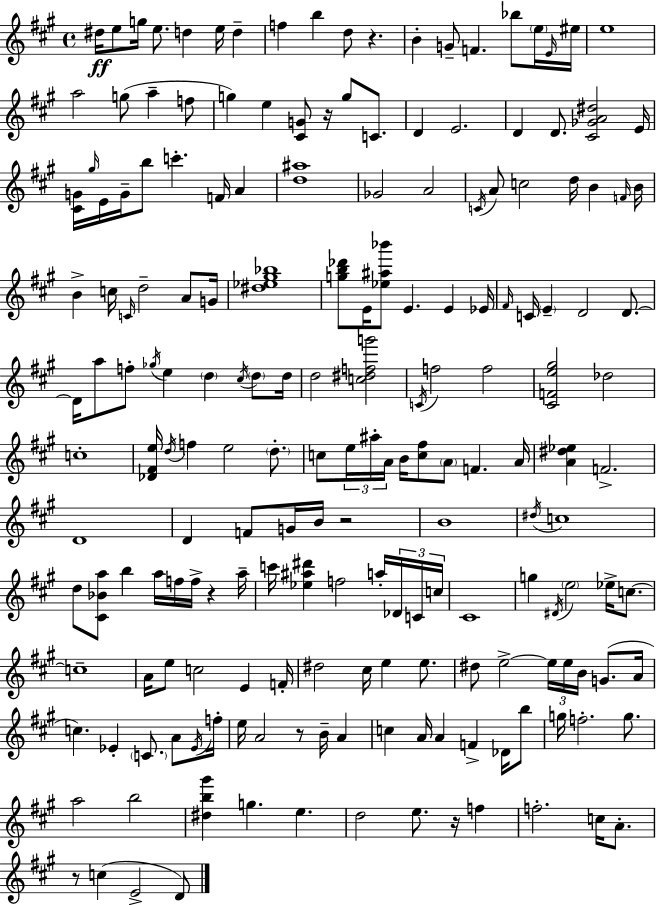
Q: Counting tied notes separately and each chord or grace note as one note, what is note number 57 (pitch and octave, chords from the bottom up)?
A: G4